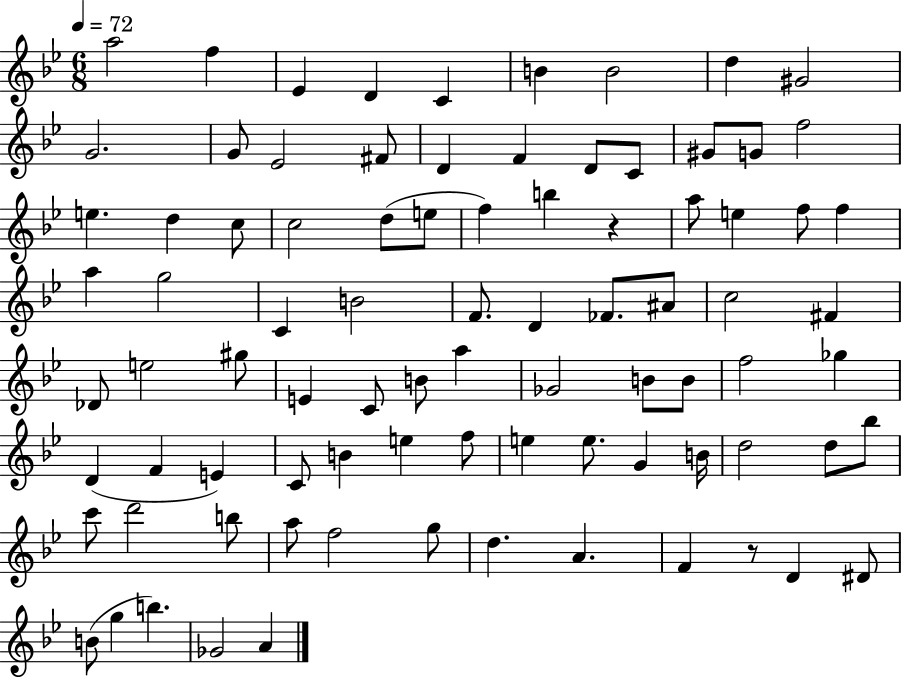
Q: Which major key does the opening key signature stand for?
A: Bb major